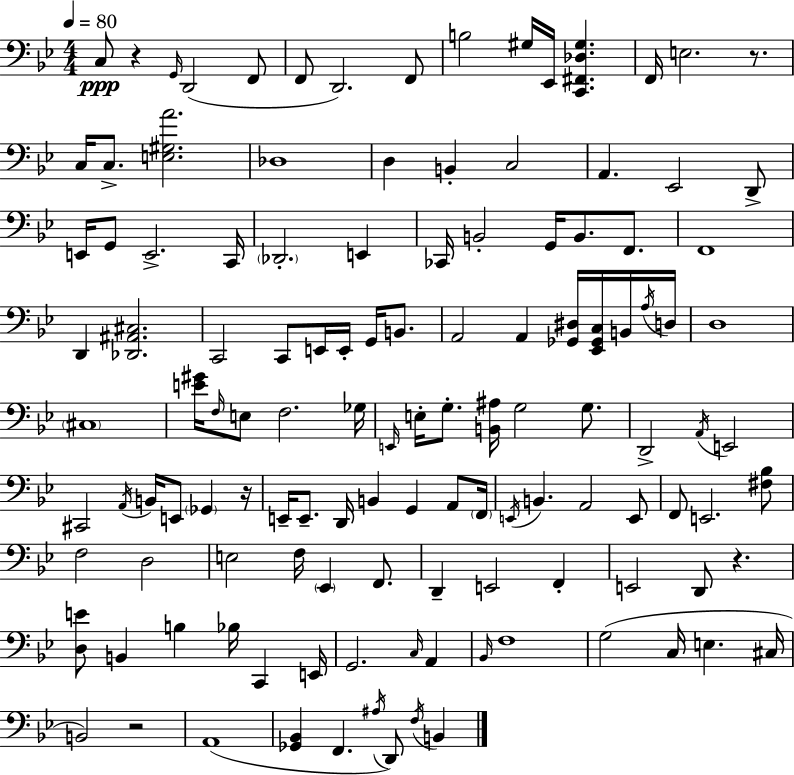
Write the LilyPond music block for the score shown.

{
  \clef bass
  \numericTimeSignature
  \time 4/4
  \key bes \major
  \tempo 4 = 80
  c8\ppp r4 \grace { g,16 }( d,2 f,8 | f,8 d,2.) f,8 | b2 gis16 ees,16 <c, fis, des gis>4. | f,16 e2. r8. | \break c16 c8.-> <e gis a'>2. | des1 | d4 b,4-. c2 | a,4. ees,2 d,8-> | \break e,16 g,8 e,2.-> c,16 | \parenthesize des,2.-. e,4 | ces,16 b,2-. g,16 b,8. f,8. | f,1 | \break d,4 <des, ais, cis>2. | c,2 c,8 e,16 e,16-. g,16 b,8. | a,2 a,4 <ges, dis>16 <ees, ges, c>16 b,16 \acciaccatura { a16 } d16 | d1 | \break \parenthesize cis1 | <e' gis'>16 \grace { f16 } e8 f2. ges16 | \grace { e,16 } e16-. g8.-. <b, ais>16 g2 g8. | d,2-> \acciaccatura { a,16 } e,2 | \break cis,2 \acciaccatura { a,16 } b,16 e,8 \parenthesize ges,4 r16 | e,16-- e,8.-- d,16 b,4 g,4 a,8 \parenthesize f,16 | \acciaccatura { e,16 } b,4. a,2 e,8 | f,8 e,2. <fis bes>8 | \break f2 d2 | e2 f16 \parenthesize ees,4 f,8. | d,4-- e,2 f,4-. | e,2 d,8 r4. | \break <d e'>8 b,4 b4 bes16 c,4 e,16 | g,2. \grace { c16 } a,4 | \grace { bes,16 } f1 | g2( c16 e4. cis16 | \break b,2) r2 | a,1( | <ges, bes,>4 f,4. \acciaccatura { ais16 } d,8) \acciaccatura { f16 } b,4 | \bar "|."
}